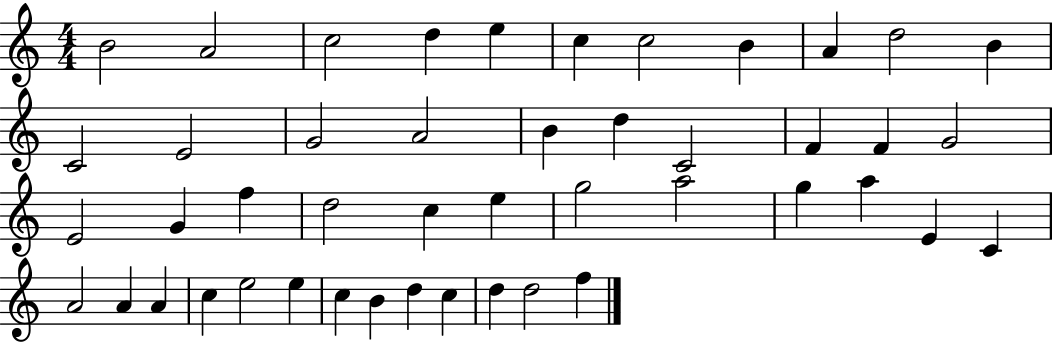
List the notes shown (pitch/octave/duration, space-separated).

B4/h A4/h C5/h D5/q E5/q C5/q C5/h B4/q A4/q D5/h B4/q C4/h E4/h G4/h A4/h B4/q D5/q C4/h F4/q F4/q G4/h E4/h G4/q F5/q D5/h C5/q E5/q G5/h A5/h G5/q A5/q E4/q C4/q A4/h A4/q A4/q C5/q E5/h E5/q C5/q B4/q D5/q C5/q D5/q D5/h F5/q